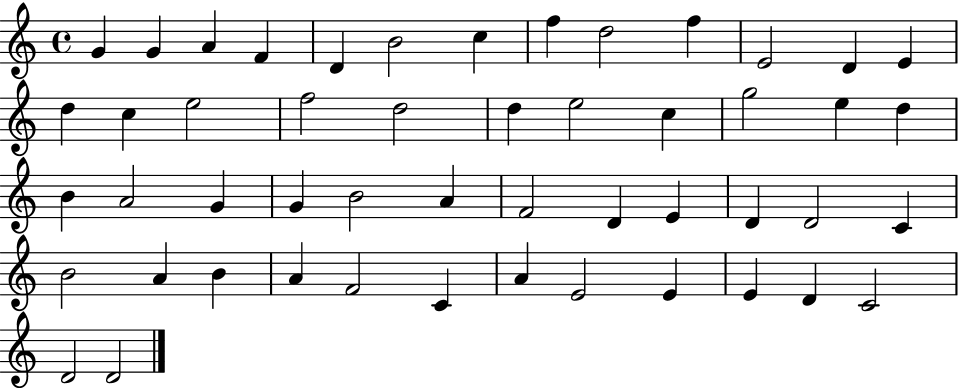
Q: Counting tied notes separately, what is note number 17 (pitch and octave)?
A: F5